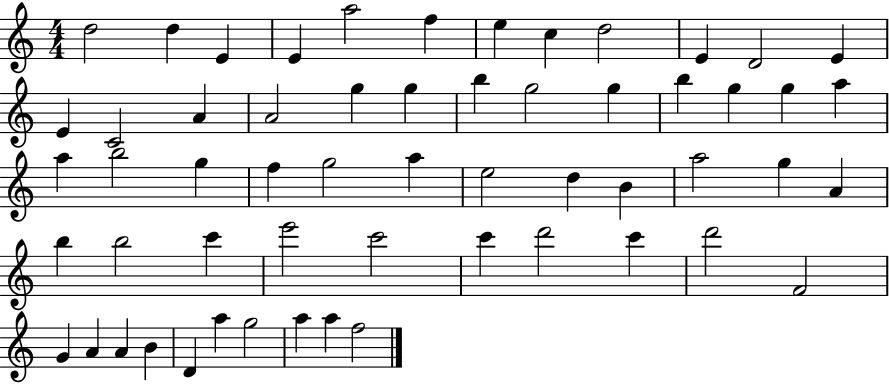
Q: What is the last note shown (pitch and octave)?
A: F5